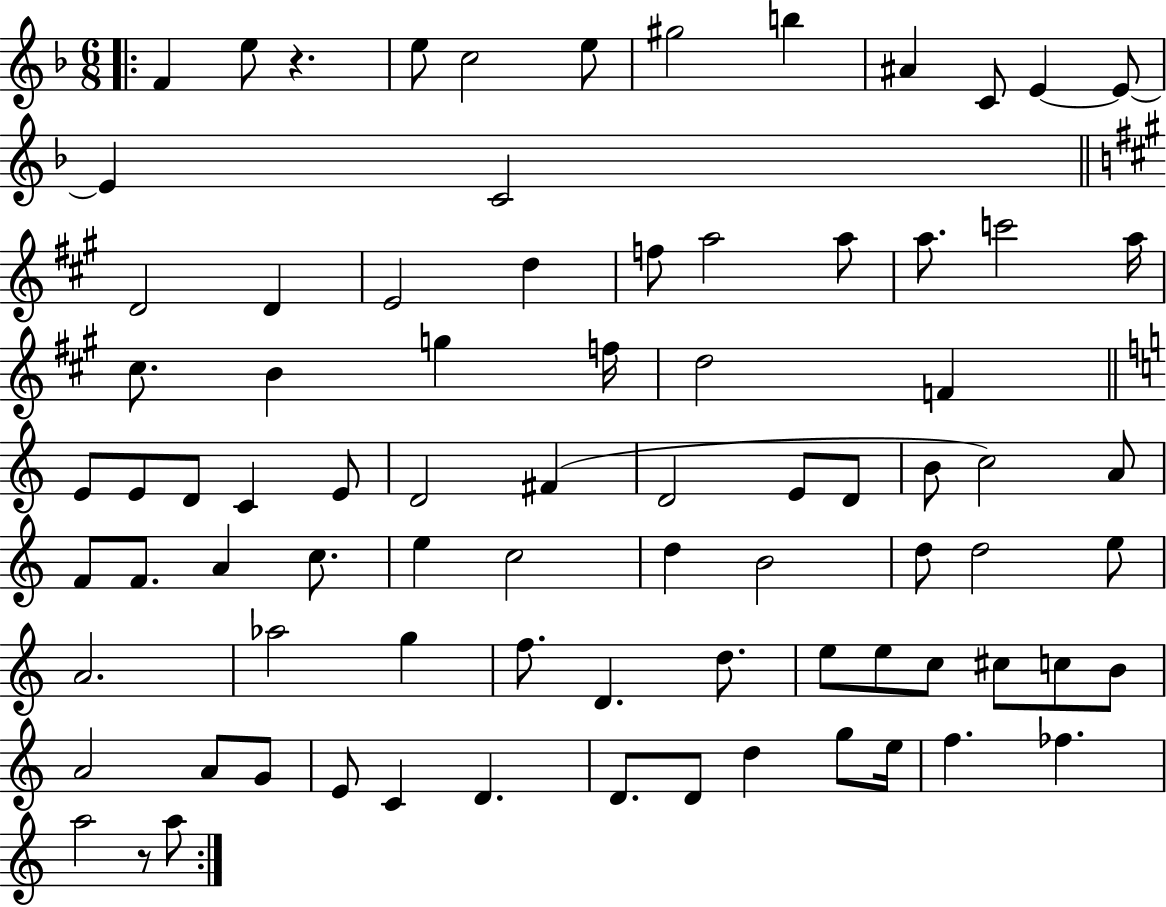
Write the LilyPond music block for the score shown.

{
  \clef treble
  \numericTimeSignature
  \time 6/8
  \key f \major
  \repeat volta 2 { \bar ".|:" f'4 e''8 r4. | e''8 c''2 e''8 | gis''2 b''4 | ais'4 c'8 e'4~ e'8~ | \break e'4 c'2 | \bar "||" \break \key a \major d'2 d'4 | e'2 d''4 | f''8 a''2 a''8 | a''8. c'''2 a''16 | \break cis''8. b'4 g''4 f''16 | d''2 f'4 | \bar "||" \break \key c \major e'8 e'8 d'8 c'4 e'8 | d'2 fis'4( | d'2 e'8 d'8 | b'8 c''2) a'8 | \break f'8 f'8. a'4 c''8. | e''4 c''2 | d''4 b'2 | d''8 d''2 e''8 | \break a'2. | aes''2 g''4 | f''8. d'4. d''8. | e''8 e''8 c''8 cis''8 c''8 b'8 | \break a'2 a'8 g'8 | e'8 c'4 d'4. | d'8. d'8 d''4 g''8 e''16 | f''4. fes''4. | \break a''2 r8 a''8 | }
}